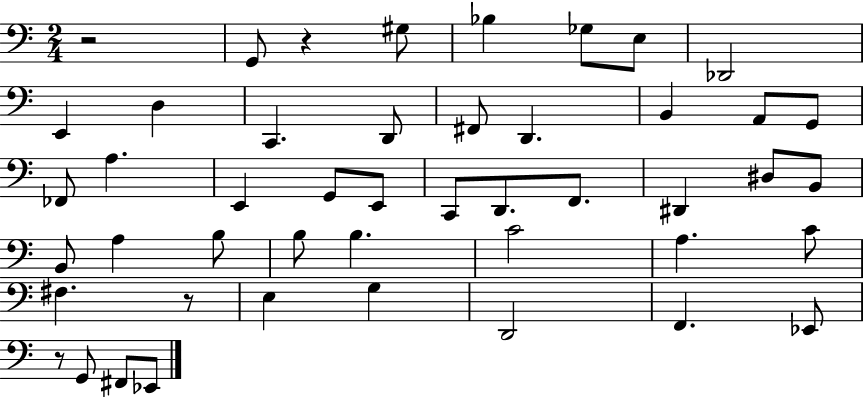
{
  \clef bass
  \numericTimeSignature
  \time 2/4
  \key c \major
  r2 | g,8 r4 gis8 | bes4 ges8 e8 | des,2 | \break e,4 d4 | c,4. d,8 | fis,8 d,4. | b,4 a,8 g,8 | \break fes,8 a4. | e,4 g,8 e,8 | c,8 d,8. f,8. | dis,4 dis8 b,8 | \break b,8 a4 b8 | b8 b4. | c'2 | a4. c'8 | \break fis4. r8 | e4 g4 | d,2 | f,4. ees,8 | \break r8 g,8 fis,8 ees,8 | \bar "|."
}